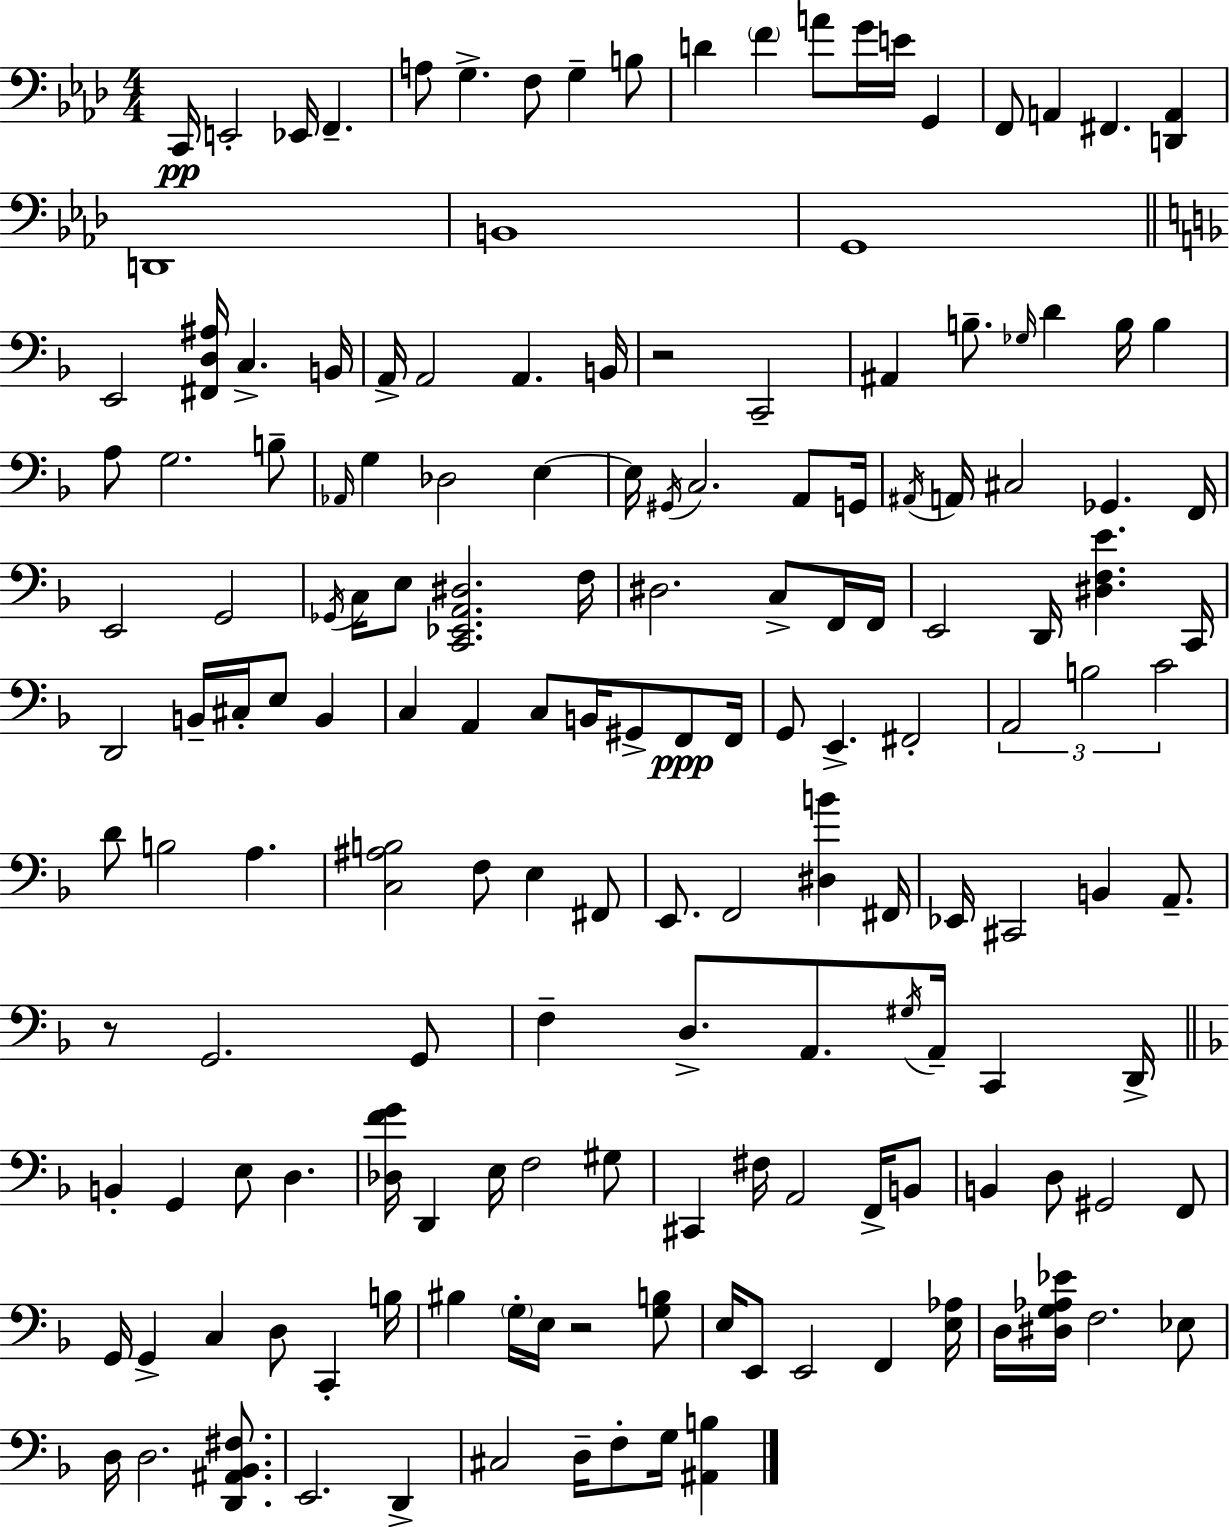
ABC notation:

X:1
T:
M:4/4
L:1/8
K:Fm clef=bass
!pp!C,,/2 .=E,,4 _E,,/2 !tenuto!F,,3 | =A, !accent!G,3 F, !tenuto!G,2 =B, | =D2 F2 =A G/2 =E/2 G,,2 | F,, =A,,2 ^F,,3 [=D,,=A,,]2 |
=D,,8 | =B,,8 | G,,8 ||
K:Dm clef=bass
E,,4 [^F,,D,^A,]/2 !accent!C,3 =B,,/2 | !accent!A,,/2 A,,4 A,,3 =B,,/2 | z4 !tenuto!C,,4 | ^A,,2 !tenuto!=B,3/2 {_G,/2} D2 =B,/2 =B,2 |
A, G,6 !tenuto!=B, | {_A,,/2} G,2 _D,4 E,2- | E,/2 {/^G,,/2} C,6 A,, =G,,/2 | {/^A,,/2} =A,,/2 ^C,4 _G,,3 F,,/2 |
E,,4 G,,4 | {/_G,,/2} C,/2 E, [C,,_E,,A,,^D,]6 F,/2 | ^D,6 !accent!C, F,,/2 F,,/2 | E,,4 D,,/2 [^D,F,E]3 C,,/2 |
D,,4 !tenuto!=B,,/2 .^C,/2 E, =B,,2 | C,2 A,,2 C, =B,,/2 !accent!^G,, !ppp!F,, F,,/2 | G,, !accent!E,,3 .^F,,4 | (3A,,4 =B,4 C4 |
D =B,4 A,3 | [C,^A,=B,]4 F, E,2 ^F,, | E,,3/2 F,,4 [^D,=B]2 ^F,,/2 | _E,,/2 ^C,,4 =B,,2 !tenuto!A,,3/2 |
z G,,6 G,, | !tenuto!F,2 !accent!D,3/2 A,,3/2 {/^G,/2} !tenuto!A,,/2 C,,2 !accent!D,,/2 ||
K:F clef=bass
.=B,,2 G,,2 E, D,3 | [_D,FG]/2 =D,,2 E,/2 F,4 ^G, | ^C,,2 ^F,/2 A,,4 !accent!=F,,/2 =B,, | =B,,2 D, ^G,,4 F,, |
G,,/2 !accent!G,,2 C,2 D, .C,,2 =B,/2 | ^B,2 .G,/2 E,/2 z4 [G,=B,] | E,/2 E,, E,,4 F,,2 [E,_A,]/2 | D,/2 [^D,G,_A,_E]/2 F,6 _E, |
D,/2 D,6 [D,,^A,,B,,^F,]3/2 | E,,6 !accent!D,,2 | ^C,4 !tenuto!D,/2 .F, G,/2 [^A,,=B,]2 |]